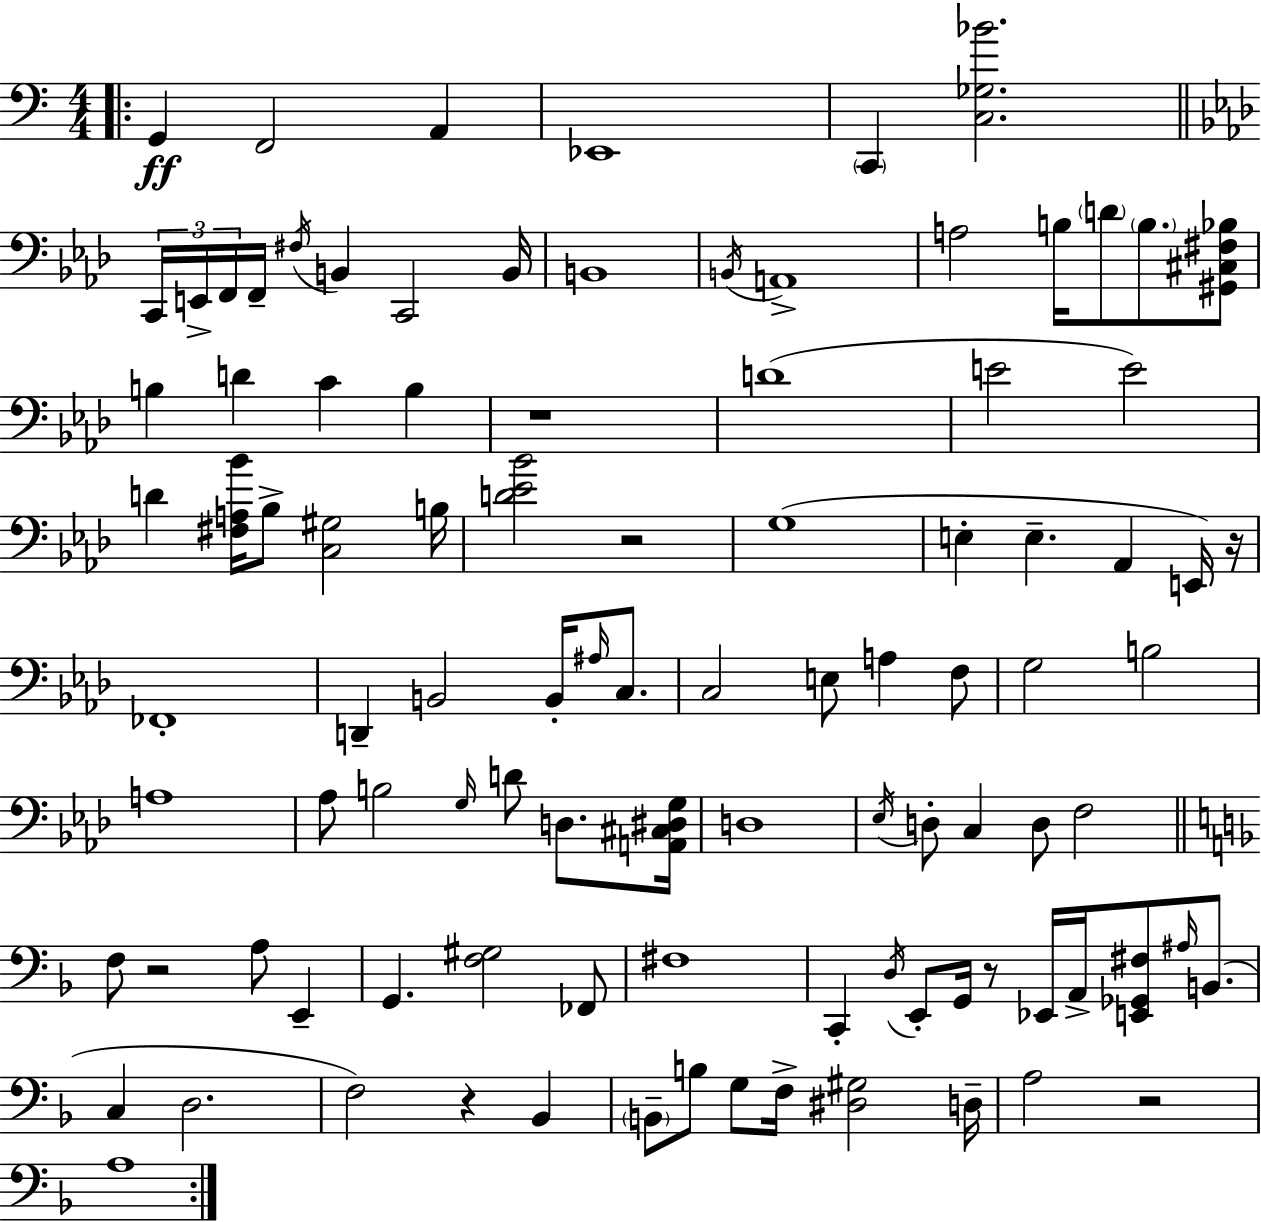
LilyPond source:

{
  \clef bass
  \numericTimeSignature
  \time 4/4
  \key a \minor
  \repeat volta 2 { \bar ".|:" g,4\ff f,2 a,4 | ees,1 | \parenthesize c,4 <c ges bes'>2. | \bar "||" \break \key aes \major \tuplet 3/2 { c,16 e,16-> f,16 } f,16-- \acciaccatura { fis16 } b,4 c,2 b,16 | b,1 | \acciaccatura { b,16 } a,1-> | a2 b16 \parenthesize d'8 \parenthesize b8. <gis, cis fis bes>8 | \break b4 d'4 c'4 b4 | r1 | d'1( | e'2 e'2) | \break d'4 <fis a bes'>16 bes8-> <c gis>2 b16 | <d' ees' bes'>2 r2 | g1( | e4-. e4.-- aes,4 e,16) r16 | \break fes,1-. | d,4-- b,2 b,16-. \grace { ais16 } c8. | c2 e8 a4 f8 | g2 b2 | \break a1 | aes8 b2 \grace { g16 } d'8 d8. <a, cis dis g>16 | d1 | \acciaccatura { ees16 } d8-. c4 d8 f2 | \break \bar "||" \break \key d \minor f8 r2 a8 e,4-- | g,4. <f gis>2 fes,8 | fis1 | c,4-. \acciaccatura { d16 } e,8-. g,16 r8 ees,16 a,16-> <e, ges, fis>8 \grace { ais16 } b,8.( | \break c4 d2. | f2) r4 bes,4 | \parenthesize b,8-- b8 g8 f16-> <dis gis>2 d16-- | a2 r2 | \break a1 | }
}